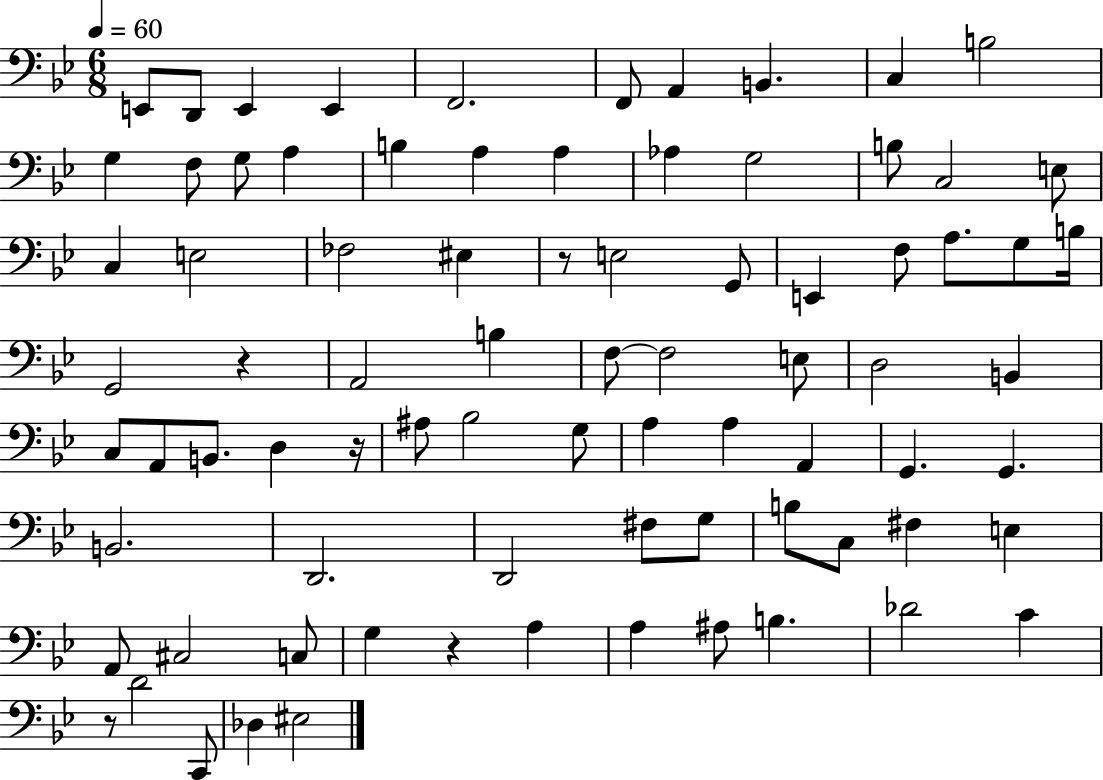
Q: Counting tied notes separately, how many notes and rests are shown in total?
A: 81